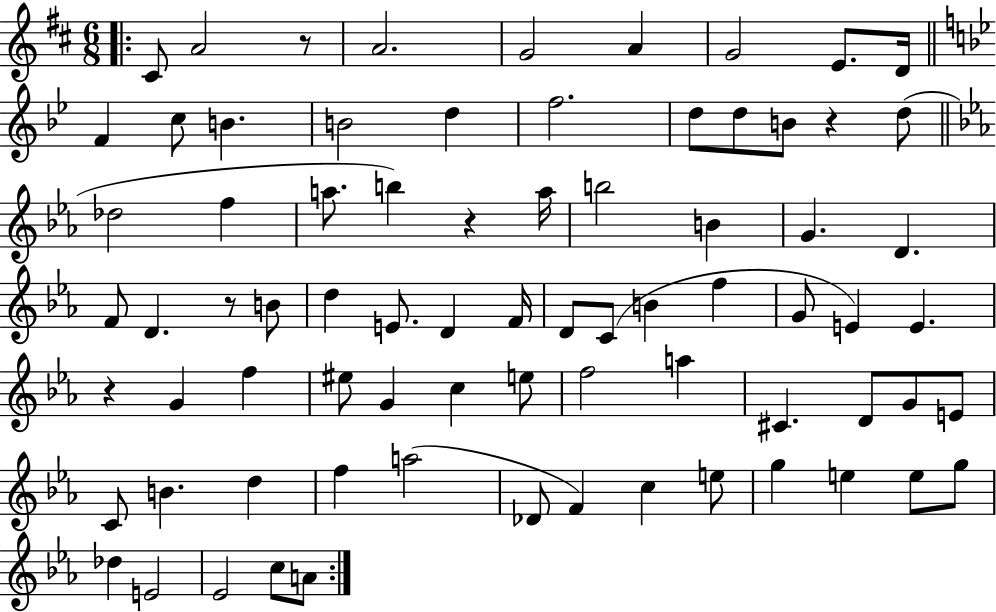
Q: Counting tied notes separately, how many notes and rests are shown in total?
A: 76